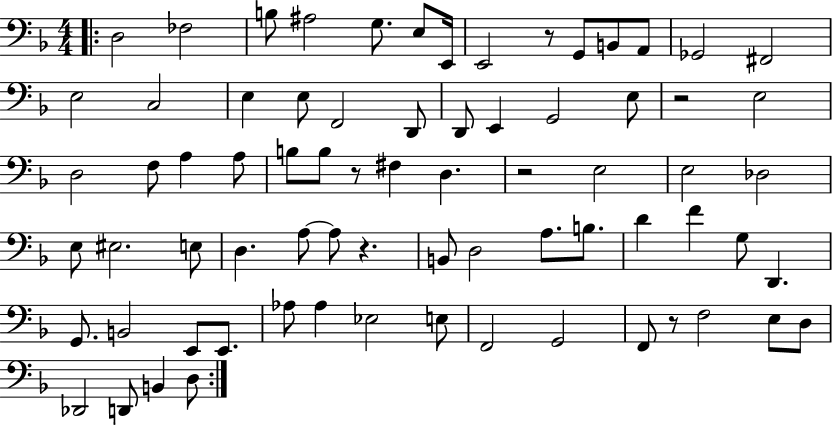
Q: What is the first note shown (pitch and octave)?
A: D3